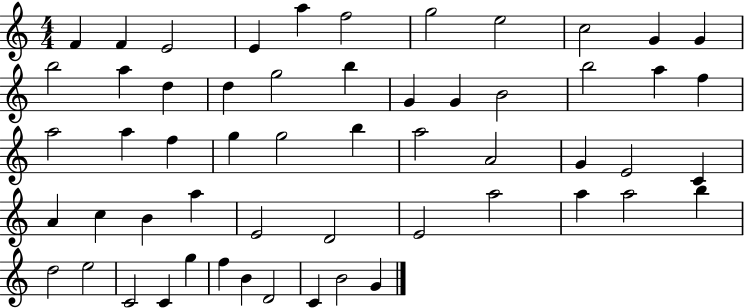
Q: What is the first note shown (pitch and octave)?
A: F4